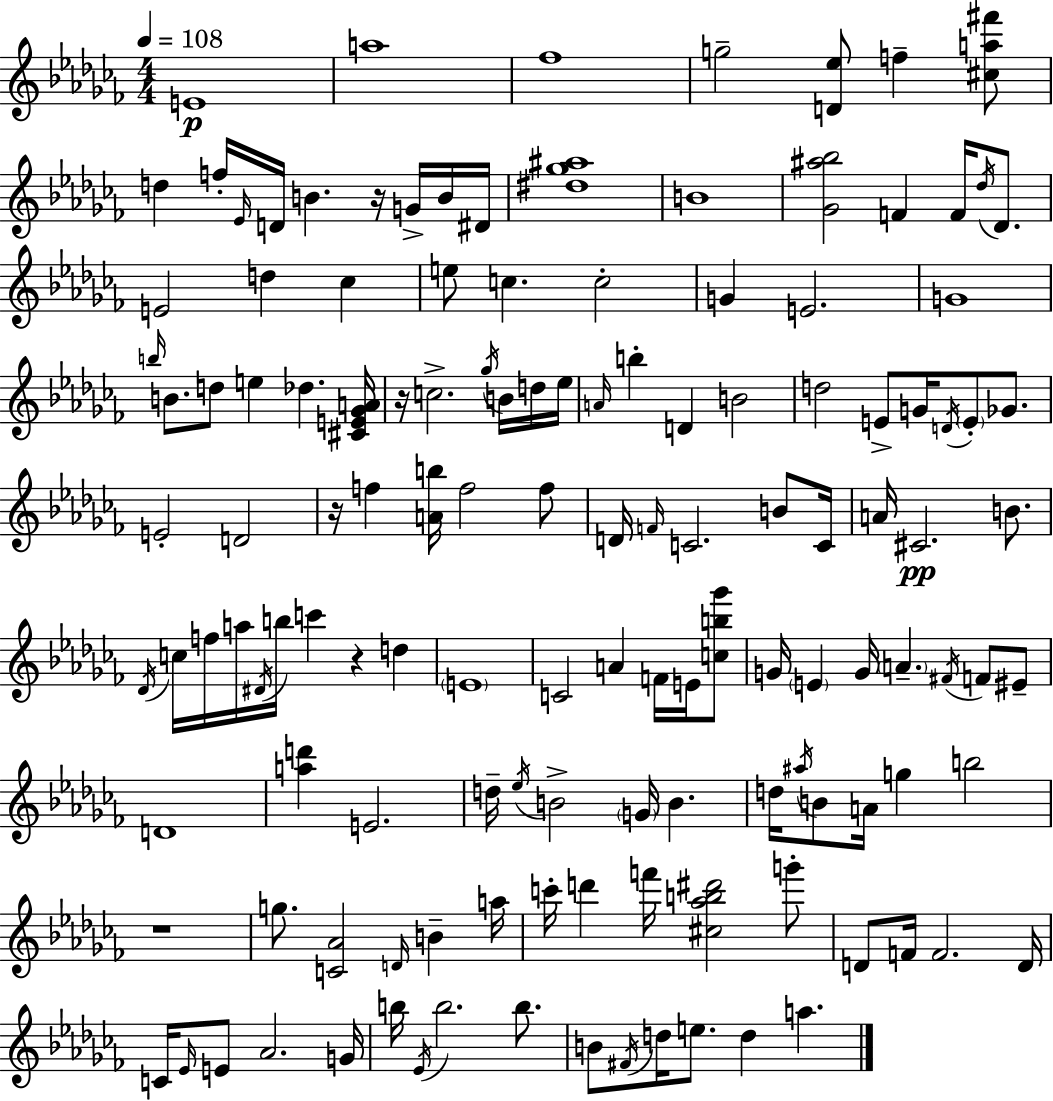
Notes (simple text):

E4/w A5/w Fb5/w G5/h [D4,Eb5]/e F5/q [C#5,A5,F#6]/e D5/q F5/s {Eb4/s} D4/s B4/q. R/s G4/s B4/s D#4/s [D#5,Gb5,A#5]/w B4/w [Gb4,A#5,Bb5]/h F4/q F4/s {Db5/s} Db4/e. E4/h D5/q Cb5/q E5/e C5/q. C5/h G4/q E4/h. G4/w {B5/s} B4/e. D5/e E5/q Db5/q. [C#4,E4,Gb4,A4]/s R/s C5/h. {Gb5/s} B4/s D5/s Eb5/s {A4/s} B5/q D4/q B4/h D5/h E4/e G4/s {D4/s} E4/e Gb4/e. E4/h D4/h R/s F5/q [A4,B5]/s F5/h F5/e D4/s {F4/s} C4/h. B4/e C4/s A4/s C#4/h. B4/e. {Db4/s} C5/s F5/s A5/s {D#4/s} B5/s C6/q R/q D5/q E4/w C4/h A4/q F4/s E4/s [C5,B5,Gb6]/e G4/s E4/q G4/s A4/q. {F#4/s} F4/e E#4/e D4/w [A5,D6]/q E4/h. D5/s {Eb5/s} B4/h G4/s B4/q. D5/s {A#5/s} B4/e A4/s G5/q B5/h R/w G5/e. [C4,Ab4]/h {D4/s} B4/q A5/s C6/s D6/q F6/s [C#5,Ab5,B5,D#6]/h G6/e D4/e F4/s F4/h. D4/s C4/s {Eb4/s} E4/e Ab4/h. G4/s B5/s {Eb4/s} B5/h. B5/e. B4/e {F#4/s} D5/s E5/e. D5/q A5/q.